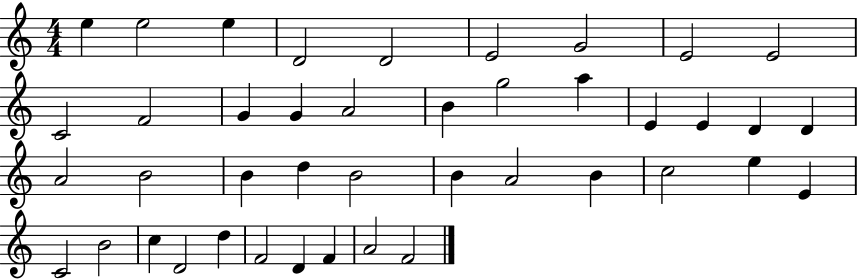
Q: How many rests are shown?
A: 0